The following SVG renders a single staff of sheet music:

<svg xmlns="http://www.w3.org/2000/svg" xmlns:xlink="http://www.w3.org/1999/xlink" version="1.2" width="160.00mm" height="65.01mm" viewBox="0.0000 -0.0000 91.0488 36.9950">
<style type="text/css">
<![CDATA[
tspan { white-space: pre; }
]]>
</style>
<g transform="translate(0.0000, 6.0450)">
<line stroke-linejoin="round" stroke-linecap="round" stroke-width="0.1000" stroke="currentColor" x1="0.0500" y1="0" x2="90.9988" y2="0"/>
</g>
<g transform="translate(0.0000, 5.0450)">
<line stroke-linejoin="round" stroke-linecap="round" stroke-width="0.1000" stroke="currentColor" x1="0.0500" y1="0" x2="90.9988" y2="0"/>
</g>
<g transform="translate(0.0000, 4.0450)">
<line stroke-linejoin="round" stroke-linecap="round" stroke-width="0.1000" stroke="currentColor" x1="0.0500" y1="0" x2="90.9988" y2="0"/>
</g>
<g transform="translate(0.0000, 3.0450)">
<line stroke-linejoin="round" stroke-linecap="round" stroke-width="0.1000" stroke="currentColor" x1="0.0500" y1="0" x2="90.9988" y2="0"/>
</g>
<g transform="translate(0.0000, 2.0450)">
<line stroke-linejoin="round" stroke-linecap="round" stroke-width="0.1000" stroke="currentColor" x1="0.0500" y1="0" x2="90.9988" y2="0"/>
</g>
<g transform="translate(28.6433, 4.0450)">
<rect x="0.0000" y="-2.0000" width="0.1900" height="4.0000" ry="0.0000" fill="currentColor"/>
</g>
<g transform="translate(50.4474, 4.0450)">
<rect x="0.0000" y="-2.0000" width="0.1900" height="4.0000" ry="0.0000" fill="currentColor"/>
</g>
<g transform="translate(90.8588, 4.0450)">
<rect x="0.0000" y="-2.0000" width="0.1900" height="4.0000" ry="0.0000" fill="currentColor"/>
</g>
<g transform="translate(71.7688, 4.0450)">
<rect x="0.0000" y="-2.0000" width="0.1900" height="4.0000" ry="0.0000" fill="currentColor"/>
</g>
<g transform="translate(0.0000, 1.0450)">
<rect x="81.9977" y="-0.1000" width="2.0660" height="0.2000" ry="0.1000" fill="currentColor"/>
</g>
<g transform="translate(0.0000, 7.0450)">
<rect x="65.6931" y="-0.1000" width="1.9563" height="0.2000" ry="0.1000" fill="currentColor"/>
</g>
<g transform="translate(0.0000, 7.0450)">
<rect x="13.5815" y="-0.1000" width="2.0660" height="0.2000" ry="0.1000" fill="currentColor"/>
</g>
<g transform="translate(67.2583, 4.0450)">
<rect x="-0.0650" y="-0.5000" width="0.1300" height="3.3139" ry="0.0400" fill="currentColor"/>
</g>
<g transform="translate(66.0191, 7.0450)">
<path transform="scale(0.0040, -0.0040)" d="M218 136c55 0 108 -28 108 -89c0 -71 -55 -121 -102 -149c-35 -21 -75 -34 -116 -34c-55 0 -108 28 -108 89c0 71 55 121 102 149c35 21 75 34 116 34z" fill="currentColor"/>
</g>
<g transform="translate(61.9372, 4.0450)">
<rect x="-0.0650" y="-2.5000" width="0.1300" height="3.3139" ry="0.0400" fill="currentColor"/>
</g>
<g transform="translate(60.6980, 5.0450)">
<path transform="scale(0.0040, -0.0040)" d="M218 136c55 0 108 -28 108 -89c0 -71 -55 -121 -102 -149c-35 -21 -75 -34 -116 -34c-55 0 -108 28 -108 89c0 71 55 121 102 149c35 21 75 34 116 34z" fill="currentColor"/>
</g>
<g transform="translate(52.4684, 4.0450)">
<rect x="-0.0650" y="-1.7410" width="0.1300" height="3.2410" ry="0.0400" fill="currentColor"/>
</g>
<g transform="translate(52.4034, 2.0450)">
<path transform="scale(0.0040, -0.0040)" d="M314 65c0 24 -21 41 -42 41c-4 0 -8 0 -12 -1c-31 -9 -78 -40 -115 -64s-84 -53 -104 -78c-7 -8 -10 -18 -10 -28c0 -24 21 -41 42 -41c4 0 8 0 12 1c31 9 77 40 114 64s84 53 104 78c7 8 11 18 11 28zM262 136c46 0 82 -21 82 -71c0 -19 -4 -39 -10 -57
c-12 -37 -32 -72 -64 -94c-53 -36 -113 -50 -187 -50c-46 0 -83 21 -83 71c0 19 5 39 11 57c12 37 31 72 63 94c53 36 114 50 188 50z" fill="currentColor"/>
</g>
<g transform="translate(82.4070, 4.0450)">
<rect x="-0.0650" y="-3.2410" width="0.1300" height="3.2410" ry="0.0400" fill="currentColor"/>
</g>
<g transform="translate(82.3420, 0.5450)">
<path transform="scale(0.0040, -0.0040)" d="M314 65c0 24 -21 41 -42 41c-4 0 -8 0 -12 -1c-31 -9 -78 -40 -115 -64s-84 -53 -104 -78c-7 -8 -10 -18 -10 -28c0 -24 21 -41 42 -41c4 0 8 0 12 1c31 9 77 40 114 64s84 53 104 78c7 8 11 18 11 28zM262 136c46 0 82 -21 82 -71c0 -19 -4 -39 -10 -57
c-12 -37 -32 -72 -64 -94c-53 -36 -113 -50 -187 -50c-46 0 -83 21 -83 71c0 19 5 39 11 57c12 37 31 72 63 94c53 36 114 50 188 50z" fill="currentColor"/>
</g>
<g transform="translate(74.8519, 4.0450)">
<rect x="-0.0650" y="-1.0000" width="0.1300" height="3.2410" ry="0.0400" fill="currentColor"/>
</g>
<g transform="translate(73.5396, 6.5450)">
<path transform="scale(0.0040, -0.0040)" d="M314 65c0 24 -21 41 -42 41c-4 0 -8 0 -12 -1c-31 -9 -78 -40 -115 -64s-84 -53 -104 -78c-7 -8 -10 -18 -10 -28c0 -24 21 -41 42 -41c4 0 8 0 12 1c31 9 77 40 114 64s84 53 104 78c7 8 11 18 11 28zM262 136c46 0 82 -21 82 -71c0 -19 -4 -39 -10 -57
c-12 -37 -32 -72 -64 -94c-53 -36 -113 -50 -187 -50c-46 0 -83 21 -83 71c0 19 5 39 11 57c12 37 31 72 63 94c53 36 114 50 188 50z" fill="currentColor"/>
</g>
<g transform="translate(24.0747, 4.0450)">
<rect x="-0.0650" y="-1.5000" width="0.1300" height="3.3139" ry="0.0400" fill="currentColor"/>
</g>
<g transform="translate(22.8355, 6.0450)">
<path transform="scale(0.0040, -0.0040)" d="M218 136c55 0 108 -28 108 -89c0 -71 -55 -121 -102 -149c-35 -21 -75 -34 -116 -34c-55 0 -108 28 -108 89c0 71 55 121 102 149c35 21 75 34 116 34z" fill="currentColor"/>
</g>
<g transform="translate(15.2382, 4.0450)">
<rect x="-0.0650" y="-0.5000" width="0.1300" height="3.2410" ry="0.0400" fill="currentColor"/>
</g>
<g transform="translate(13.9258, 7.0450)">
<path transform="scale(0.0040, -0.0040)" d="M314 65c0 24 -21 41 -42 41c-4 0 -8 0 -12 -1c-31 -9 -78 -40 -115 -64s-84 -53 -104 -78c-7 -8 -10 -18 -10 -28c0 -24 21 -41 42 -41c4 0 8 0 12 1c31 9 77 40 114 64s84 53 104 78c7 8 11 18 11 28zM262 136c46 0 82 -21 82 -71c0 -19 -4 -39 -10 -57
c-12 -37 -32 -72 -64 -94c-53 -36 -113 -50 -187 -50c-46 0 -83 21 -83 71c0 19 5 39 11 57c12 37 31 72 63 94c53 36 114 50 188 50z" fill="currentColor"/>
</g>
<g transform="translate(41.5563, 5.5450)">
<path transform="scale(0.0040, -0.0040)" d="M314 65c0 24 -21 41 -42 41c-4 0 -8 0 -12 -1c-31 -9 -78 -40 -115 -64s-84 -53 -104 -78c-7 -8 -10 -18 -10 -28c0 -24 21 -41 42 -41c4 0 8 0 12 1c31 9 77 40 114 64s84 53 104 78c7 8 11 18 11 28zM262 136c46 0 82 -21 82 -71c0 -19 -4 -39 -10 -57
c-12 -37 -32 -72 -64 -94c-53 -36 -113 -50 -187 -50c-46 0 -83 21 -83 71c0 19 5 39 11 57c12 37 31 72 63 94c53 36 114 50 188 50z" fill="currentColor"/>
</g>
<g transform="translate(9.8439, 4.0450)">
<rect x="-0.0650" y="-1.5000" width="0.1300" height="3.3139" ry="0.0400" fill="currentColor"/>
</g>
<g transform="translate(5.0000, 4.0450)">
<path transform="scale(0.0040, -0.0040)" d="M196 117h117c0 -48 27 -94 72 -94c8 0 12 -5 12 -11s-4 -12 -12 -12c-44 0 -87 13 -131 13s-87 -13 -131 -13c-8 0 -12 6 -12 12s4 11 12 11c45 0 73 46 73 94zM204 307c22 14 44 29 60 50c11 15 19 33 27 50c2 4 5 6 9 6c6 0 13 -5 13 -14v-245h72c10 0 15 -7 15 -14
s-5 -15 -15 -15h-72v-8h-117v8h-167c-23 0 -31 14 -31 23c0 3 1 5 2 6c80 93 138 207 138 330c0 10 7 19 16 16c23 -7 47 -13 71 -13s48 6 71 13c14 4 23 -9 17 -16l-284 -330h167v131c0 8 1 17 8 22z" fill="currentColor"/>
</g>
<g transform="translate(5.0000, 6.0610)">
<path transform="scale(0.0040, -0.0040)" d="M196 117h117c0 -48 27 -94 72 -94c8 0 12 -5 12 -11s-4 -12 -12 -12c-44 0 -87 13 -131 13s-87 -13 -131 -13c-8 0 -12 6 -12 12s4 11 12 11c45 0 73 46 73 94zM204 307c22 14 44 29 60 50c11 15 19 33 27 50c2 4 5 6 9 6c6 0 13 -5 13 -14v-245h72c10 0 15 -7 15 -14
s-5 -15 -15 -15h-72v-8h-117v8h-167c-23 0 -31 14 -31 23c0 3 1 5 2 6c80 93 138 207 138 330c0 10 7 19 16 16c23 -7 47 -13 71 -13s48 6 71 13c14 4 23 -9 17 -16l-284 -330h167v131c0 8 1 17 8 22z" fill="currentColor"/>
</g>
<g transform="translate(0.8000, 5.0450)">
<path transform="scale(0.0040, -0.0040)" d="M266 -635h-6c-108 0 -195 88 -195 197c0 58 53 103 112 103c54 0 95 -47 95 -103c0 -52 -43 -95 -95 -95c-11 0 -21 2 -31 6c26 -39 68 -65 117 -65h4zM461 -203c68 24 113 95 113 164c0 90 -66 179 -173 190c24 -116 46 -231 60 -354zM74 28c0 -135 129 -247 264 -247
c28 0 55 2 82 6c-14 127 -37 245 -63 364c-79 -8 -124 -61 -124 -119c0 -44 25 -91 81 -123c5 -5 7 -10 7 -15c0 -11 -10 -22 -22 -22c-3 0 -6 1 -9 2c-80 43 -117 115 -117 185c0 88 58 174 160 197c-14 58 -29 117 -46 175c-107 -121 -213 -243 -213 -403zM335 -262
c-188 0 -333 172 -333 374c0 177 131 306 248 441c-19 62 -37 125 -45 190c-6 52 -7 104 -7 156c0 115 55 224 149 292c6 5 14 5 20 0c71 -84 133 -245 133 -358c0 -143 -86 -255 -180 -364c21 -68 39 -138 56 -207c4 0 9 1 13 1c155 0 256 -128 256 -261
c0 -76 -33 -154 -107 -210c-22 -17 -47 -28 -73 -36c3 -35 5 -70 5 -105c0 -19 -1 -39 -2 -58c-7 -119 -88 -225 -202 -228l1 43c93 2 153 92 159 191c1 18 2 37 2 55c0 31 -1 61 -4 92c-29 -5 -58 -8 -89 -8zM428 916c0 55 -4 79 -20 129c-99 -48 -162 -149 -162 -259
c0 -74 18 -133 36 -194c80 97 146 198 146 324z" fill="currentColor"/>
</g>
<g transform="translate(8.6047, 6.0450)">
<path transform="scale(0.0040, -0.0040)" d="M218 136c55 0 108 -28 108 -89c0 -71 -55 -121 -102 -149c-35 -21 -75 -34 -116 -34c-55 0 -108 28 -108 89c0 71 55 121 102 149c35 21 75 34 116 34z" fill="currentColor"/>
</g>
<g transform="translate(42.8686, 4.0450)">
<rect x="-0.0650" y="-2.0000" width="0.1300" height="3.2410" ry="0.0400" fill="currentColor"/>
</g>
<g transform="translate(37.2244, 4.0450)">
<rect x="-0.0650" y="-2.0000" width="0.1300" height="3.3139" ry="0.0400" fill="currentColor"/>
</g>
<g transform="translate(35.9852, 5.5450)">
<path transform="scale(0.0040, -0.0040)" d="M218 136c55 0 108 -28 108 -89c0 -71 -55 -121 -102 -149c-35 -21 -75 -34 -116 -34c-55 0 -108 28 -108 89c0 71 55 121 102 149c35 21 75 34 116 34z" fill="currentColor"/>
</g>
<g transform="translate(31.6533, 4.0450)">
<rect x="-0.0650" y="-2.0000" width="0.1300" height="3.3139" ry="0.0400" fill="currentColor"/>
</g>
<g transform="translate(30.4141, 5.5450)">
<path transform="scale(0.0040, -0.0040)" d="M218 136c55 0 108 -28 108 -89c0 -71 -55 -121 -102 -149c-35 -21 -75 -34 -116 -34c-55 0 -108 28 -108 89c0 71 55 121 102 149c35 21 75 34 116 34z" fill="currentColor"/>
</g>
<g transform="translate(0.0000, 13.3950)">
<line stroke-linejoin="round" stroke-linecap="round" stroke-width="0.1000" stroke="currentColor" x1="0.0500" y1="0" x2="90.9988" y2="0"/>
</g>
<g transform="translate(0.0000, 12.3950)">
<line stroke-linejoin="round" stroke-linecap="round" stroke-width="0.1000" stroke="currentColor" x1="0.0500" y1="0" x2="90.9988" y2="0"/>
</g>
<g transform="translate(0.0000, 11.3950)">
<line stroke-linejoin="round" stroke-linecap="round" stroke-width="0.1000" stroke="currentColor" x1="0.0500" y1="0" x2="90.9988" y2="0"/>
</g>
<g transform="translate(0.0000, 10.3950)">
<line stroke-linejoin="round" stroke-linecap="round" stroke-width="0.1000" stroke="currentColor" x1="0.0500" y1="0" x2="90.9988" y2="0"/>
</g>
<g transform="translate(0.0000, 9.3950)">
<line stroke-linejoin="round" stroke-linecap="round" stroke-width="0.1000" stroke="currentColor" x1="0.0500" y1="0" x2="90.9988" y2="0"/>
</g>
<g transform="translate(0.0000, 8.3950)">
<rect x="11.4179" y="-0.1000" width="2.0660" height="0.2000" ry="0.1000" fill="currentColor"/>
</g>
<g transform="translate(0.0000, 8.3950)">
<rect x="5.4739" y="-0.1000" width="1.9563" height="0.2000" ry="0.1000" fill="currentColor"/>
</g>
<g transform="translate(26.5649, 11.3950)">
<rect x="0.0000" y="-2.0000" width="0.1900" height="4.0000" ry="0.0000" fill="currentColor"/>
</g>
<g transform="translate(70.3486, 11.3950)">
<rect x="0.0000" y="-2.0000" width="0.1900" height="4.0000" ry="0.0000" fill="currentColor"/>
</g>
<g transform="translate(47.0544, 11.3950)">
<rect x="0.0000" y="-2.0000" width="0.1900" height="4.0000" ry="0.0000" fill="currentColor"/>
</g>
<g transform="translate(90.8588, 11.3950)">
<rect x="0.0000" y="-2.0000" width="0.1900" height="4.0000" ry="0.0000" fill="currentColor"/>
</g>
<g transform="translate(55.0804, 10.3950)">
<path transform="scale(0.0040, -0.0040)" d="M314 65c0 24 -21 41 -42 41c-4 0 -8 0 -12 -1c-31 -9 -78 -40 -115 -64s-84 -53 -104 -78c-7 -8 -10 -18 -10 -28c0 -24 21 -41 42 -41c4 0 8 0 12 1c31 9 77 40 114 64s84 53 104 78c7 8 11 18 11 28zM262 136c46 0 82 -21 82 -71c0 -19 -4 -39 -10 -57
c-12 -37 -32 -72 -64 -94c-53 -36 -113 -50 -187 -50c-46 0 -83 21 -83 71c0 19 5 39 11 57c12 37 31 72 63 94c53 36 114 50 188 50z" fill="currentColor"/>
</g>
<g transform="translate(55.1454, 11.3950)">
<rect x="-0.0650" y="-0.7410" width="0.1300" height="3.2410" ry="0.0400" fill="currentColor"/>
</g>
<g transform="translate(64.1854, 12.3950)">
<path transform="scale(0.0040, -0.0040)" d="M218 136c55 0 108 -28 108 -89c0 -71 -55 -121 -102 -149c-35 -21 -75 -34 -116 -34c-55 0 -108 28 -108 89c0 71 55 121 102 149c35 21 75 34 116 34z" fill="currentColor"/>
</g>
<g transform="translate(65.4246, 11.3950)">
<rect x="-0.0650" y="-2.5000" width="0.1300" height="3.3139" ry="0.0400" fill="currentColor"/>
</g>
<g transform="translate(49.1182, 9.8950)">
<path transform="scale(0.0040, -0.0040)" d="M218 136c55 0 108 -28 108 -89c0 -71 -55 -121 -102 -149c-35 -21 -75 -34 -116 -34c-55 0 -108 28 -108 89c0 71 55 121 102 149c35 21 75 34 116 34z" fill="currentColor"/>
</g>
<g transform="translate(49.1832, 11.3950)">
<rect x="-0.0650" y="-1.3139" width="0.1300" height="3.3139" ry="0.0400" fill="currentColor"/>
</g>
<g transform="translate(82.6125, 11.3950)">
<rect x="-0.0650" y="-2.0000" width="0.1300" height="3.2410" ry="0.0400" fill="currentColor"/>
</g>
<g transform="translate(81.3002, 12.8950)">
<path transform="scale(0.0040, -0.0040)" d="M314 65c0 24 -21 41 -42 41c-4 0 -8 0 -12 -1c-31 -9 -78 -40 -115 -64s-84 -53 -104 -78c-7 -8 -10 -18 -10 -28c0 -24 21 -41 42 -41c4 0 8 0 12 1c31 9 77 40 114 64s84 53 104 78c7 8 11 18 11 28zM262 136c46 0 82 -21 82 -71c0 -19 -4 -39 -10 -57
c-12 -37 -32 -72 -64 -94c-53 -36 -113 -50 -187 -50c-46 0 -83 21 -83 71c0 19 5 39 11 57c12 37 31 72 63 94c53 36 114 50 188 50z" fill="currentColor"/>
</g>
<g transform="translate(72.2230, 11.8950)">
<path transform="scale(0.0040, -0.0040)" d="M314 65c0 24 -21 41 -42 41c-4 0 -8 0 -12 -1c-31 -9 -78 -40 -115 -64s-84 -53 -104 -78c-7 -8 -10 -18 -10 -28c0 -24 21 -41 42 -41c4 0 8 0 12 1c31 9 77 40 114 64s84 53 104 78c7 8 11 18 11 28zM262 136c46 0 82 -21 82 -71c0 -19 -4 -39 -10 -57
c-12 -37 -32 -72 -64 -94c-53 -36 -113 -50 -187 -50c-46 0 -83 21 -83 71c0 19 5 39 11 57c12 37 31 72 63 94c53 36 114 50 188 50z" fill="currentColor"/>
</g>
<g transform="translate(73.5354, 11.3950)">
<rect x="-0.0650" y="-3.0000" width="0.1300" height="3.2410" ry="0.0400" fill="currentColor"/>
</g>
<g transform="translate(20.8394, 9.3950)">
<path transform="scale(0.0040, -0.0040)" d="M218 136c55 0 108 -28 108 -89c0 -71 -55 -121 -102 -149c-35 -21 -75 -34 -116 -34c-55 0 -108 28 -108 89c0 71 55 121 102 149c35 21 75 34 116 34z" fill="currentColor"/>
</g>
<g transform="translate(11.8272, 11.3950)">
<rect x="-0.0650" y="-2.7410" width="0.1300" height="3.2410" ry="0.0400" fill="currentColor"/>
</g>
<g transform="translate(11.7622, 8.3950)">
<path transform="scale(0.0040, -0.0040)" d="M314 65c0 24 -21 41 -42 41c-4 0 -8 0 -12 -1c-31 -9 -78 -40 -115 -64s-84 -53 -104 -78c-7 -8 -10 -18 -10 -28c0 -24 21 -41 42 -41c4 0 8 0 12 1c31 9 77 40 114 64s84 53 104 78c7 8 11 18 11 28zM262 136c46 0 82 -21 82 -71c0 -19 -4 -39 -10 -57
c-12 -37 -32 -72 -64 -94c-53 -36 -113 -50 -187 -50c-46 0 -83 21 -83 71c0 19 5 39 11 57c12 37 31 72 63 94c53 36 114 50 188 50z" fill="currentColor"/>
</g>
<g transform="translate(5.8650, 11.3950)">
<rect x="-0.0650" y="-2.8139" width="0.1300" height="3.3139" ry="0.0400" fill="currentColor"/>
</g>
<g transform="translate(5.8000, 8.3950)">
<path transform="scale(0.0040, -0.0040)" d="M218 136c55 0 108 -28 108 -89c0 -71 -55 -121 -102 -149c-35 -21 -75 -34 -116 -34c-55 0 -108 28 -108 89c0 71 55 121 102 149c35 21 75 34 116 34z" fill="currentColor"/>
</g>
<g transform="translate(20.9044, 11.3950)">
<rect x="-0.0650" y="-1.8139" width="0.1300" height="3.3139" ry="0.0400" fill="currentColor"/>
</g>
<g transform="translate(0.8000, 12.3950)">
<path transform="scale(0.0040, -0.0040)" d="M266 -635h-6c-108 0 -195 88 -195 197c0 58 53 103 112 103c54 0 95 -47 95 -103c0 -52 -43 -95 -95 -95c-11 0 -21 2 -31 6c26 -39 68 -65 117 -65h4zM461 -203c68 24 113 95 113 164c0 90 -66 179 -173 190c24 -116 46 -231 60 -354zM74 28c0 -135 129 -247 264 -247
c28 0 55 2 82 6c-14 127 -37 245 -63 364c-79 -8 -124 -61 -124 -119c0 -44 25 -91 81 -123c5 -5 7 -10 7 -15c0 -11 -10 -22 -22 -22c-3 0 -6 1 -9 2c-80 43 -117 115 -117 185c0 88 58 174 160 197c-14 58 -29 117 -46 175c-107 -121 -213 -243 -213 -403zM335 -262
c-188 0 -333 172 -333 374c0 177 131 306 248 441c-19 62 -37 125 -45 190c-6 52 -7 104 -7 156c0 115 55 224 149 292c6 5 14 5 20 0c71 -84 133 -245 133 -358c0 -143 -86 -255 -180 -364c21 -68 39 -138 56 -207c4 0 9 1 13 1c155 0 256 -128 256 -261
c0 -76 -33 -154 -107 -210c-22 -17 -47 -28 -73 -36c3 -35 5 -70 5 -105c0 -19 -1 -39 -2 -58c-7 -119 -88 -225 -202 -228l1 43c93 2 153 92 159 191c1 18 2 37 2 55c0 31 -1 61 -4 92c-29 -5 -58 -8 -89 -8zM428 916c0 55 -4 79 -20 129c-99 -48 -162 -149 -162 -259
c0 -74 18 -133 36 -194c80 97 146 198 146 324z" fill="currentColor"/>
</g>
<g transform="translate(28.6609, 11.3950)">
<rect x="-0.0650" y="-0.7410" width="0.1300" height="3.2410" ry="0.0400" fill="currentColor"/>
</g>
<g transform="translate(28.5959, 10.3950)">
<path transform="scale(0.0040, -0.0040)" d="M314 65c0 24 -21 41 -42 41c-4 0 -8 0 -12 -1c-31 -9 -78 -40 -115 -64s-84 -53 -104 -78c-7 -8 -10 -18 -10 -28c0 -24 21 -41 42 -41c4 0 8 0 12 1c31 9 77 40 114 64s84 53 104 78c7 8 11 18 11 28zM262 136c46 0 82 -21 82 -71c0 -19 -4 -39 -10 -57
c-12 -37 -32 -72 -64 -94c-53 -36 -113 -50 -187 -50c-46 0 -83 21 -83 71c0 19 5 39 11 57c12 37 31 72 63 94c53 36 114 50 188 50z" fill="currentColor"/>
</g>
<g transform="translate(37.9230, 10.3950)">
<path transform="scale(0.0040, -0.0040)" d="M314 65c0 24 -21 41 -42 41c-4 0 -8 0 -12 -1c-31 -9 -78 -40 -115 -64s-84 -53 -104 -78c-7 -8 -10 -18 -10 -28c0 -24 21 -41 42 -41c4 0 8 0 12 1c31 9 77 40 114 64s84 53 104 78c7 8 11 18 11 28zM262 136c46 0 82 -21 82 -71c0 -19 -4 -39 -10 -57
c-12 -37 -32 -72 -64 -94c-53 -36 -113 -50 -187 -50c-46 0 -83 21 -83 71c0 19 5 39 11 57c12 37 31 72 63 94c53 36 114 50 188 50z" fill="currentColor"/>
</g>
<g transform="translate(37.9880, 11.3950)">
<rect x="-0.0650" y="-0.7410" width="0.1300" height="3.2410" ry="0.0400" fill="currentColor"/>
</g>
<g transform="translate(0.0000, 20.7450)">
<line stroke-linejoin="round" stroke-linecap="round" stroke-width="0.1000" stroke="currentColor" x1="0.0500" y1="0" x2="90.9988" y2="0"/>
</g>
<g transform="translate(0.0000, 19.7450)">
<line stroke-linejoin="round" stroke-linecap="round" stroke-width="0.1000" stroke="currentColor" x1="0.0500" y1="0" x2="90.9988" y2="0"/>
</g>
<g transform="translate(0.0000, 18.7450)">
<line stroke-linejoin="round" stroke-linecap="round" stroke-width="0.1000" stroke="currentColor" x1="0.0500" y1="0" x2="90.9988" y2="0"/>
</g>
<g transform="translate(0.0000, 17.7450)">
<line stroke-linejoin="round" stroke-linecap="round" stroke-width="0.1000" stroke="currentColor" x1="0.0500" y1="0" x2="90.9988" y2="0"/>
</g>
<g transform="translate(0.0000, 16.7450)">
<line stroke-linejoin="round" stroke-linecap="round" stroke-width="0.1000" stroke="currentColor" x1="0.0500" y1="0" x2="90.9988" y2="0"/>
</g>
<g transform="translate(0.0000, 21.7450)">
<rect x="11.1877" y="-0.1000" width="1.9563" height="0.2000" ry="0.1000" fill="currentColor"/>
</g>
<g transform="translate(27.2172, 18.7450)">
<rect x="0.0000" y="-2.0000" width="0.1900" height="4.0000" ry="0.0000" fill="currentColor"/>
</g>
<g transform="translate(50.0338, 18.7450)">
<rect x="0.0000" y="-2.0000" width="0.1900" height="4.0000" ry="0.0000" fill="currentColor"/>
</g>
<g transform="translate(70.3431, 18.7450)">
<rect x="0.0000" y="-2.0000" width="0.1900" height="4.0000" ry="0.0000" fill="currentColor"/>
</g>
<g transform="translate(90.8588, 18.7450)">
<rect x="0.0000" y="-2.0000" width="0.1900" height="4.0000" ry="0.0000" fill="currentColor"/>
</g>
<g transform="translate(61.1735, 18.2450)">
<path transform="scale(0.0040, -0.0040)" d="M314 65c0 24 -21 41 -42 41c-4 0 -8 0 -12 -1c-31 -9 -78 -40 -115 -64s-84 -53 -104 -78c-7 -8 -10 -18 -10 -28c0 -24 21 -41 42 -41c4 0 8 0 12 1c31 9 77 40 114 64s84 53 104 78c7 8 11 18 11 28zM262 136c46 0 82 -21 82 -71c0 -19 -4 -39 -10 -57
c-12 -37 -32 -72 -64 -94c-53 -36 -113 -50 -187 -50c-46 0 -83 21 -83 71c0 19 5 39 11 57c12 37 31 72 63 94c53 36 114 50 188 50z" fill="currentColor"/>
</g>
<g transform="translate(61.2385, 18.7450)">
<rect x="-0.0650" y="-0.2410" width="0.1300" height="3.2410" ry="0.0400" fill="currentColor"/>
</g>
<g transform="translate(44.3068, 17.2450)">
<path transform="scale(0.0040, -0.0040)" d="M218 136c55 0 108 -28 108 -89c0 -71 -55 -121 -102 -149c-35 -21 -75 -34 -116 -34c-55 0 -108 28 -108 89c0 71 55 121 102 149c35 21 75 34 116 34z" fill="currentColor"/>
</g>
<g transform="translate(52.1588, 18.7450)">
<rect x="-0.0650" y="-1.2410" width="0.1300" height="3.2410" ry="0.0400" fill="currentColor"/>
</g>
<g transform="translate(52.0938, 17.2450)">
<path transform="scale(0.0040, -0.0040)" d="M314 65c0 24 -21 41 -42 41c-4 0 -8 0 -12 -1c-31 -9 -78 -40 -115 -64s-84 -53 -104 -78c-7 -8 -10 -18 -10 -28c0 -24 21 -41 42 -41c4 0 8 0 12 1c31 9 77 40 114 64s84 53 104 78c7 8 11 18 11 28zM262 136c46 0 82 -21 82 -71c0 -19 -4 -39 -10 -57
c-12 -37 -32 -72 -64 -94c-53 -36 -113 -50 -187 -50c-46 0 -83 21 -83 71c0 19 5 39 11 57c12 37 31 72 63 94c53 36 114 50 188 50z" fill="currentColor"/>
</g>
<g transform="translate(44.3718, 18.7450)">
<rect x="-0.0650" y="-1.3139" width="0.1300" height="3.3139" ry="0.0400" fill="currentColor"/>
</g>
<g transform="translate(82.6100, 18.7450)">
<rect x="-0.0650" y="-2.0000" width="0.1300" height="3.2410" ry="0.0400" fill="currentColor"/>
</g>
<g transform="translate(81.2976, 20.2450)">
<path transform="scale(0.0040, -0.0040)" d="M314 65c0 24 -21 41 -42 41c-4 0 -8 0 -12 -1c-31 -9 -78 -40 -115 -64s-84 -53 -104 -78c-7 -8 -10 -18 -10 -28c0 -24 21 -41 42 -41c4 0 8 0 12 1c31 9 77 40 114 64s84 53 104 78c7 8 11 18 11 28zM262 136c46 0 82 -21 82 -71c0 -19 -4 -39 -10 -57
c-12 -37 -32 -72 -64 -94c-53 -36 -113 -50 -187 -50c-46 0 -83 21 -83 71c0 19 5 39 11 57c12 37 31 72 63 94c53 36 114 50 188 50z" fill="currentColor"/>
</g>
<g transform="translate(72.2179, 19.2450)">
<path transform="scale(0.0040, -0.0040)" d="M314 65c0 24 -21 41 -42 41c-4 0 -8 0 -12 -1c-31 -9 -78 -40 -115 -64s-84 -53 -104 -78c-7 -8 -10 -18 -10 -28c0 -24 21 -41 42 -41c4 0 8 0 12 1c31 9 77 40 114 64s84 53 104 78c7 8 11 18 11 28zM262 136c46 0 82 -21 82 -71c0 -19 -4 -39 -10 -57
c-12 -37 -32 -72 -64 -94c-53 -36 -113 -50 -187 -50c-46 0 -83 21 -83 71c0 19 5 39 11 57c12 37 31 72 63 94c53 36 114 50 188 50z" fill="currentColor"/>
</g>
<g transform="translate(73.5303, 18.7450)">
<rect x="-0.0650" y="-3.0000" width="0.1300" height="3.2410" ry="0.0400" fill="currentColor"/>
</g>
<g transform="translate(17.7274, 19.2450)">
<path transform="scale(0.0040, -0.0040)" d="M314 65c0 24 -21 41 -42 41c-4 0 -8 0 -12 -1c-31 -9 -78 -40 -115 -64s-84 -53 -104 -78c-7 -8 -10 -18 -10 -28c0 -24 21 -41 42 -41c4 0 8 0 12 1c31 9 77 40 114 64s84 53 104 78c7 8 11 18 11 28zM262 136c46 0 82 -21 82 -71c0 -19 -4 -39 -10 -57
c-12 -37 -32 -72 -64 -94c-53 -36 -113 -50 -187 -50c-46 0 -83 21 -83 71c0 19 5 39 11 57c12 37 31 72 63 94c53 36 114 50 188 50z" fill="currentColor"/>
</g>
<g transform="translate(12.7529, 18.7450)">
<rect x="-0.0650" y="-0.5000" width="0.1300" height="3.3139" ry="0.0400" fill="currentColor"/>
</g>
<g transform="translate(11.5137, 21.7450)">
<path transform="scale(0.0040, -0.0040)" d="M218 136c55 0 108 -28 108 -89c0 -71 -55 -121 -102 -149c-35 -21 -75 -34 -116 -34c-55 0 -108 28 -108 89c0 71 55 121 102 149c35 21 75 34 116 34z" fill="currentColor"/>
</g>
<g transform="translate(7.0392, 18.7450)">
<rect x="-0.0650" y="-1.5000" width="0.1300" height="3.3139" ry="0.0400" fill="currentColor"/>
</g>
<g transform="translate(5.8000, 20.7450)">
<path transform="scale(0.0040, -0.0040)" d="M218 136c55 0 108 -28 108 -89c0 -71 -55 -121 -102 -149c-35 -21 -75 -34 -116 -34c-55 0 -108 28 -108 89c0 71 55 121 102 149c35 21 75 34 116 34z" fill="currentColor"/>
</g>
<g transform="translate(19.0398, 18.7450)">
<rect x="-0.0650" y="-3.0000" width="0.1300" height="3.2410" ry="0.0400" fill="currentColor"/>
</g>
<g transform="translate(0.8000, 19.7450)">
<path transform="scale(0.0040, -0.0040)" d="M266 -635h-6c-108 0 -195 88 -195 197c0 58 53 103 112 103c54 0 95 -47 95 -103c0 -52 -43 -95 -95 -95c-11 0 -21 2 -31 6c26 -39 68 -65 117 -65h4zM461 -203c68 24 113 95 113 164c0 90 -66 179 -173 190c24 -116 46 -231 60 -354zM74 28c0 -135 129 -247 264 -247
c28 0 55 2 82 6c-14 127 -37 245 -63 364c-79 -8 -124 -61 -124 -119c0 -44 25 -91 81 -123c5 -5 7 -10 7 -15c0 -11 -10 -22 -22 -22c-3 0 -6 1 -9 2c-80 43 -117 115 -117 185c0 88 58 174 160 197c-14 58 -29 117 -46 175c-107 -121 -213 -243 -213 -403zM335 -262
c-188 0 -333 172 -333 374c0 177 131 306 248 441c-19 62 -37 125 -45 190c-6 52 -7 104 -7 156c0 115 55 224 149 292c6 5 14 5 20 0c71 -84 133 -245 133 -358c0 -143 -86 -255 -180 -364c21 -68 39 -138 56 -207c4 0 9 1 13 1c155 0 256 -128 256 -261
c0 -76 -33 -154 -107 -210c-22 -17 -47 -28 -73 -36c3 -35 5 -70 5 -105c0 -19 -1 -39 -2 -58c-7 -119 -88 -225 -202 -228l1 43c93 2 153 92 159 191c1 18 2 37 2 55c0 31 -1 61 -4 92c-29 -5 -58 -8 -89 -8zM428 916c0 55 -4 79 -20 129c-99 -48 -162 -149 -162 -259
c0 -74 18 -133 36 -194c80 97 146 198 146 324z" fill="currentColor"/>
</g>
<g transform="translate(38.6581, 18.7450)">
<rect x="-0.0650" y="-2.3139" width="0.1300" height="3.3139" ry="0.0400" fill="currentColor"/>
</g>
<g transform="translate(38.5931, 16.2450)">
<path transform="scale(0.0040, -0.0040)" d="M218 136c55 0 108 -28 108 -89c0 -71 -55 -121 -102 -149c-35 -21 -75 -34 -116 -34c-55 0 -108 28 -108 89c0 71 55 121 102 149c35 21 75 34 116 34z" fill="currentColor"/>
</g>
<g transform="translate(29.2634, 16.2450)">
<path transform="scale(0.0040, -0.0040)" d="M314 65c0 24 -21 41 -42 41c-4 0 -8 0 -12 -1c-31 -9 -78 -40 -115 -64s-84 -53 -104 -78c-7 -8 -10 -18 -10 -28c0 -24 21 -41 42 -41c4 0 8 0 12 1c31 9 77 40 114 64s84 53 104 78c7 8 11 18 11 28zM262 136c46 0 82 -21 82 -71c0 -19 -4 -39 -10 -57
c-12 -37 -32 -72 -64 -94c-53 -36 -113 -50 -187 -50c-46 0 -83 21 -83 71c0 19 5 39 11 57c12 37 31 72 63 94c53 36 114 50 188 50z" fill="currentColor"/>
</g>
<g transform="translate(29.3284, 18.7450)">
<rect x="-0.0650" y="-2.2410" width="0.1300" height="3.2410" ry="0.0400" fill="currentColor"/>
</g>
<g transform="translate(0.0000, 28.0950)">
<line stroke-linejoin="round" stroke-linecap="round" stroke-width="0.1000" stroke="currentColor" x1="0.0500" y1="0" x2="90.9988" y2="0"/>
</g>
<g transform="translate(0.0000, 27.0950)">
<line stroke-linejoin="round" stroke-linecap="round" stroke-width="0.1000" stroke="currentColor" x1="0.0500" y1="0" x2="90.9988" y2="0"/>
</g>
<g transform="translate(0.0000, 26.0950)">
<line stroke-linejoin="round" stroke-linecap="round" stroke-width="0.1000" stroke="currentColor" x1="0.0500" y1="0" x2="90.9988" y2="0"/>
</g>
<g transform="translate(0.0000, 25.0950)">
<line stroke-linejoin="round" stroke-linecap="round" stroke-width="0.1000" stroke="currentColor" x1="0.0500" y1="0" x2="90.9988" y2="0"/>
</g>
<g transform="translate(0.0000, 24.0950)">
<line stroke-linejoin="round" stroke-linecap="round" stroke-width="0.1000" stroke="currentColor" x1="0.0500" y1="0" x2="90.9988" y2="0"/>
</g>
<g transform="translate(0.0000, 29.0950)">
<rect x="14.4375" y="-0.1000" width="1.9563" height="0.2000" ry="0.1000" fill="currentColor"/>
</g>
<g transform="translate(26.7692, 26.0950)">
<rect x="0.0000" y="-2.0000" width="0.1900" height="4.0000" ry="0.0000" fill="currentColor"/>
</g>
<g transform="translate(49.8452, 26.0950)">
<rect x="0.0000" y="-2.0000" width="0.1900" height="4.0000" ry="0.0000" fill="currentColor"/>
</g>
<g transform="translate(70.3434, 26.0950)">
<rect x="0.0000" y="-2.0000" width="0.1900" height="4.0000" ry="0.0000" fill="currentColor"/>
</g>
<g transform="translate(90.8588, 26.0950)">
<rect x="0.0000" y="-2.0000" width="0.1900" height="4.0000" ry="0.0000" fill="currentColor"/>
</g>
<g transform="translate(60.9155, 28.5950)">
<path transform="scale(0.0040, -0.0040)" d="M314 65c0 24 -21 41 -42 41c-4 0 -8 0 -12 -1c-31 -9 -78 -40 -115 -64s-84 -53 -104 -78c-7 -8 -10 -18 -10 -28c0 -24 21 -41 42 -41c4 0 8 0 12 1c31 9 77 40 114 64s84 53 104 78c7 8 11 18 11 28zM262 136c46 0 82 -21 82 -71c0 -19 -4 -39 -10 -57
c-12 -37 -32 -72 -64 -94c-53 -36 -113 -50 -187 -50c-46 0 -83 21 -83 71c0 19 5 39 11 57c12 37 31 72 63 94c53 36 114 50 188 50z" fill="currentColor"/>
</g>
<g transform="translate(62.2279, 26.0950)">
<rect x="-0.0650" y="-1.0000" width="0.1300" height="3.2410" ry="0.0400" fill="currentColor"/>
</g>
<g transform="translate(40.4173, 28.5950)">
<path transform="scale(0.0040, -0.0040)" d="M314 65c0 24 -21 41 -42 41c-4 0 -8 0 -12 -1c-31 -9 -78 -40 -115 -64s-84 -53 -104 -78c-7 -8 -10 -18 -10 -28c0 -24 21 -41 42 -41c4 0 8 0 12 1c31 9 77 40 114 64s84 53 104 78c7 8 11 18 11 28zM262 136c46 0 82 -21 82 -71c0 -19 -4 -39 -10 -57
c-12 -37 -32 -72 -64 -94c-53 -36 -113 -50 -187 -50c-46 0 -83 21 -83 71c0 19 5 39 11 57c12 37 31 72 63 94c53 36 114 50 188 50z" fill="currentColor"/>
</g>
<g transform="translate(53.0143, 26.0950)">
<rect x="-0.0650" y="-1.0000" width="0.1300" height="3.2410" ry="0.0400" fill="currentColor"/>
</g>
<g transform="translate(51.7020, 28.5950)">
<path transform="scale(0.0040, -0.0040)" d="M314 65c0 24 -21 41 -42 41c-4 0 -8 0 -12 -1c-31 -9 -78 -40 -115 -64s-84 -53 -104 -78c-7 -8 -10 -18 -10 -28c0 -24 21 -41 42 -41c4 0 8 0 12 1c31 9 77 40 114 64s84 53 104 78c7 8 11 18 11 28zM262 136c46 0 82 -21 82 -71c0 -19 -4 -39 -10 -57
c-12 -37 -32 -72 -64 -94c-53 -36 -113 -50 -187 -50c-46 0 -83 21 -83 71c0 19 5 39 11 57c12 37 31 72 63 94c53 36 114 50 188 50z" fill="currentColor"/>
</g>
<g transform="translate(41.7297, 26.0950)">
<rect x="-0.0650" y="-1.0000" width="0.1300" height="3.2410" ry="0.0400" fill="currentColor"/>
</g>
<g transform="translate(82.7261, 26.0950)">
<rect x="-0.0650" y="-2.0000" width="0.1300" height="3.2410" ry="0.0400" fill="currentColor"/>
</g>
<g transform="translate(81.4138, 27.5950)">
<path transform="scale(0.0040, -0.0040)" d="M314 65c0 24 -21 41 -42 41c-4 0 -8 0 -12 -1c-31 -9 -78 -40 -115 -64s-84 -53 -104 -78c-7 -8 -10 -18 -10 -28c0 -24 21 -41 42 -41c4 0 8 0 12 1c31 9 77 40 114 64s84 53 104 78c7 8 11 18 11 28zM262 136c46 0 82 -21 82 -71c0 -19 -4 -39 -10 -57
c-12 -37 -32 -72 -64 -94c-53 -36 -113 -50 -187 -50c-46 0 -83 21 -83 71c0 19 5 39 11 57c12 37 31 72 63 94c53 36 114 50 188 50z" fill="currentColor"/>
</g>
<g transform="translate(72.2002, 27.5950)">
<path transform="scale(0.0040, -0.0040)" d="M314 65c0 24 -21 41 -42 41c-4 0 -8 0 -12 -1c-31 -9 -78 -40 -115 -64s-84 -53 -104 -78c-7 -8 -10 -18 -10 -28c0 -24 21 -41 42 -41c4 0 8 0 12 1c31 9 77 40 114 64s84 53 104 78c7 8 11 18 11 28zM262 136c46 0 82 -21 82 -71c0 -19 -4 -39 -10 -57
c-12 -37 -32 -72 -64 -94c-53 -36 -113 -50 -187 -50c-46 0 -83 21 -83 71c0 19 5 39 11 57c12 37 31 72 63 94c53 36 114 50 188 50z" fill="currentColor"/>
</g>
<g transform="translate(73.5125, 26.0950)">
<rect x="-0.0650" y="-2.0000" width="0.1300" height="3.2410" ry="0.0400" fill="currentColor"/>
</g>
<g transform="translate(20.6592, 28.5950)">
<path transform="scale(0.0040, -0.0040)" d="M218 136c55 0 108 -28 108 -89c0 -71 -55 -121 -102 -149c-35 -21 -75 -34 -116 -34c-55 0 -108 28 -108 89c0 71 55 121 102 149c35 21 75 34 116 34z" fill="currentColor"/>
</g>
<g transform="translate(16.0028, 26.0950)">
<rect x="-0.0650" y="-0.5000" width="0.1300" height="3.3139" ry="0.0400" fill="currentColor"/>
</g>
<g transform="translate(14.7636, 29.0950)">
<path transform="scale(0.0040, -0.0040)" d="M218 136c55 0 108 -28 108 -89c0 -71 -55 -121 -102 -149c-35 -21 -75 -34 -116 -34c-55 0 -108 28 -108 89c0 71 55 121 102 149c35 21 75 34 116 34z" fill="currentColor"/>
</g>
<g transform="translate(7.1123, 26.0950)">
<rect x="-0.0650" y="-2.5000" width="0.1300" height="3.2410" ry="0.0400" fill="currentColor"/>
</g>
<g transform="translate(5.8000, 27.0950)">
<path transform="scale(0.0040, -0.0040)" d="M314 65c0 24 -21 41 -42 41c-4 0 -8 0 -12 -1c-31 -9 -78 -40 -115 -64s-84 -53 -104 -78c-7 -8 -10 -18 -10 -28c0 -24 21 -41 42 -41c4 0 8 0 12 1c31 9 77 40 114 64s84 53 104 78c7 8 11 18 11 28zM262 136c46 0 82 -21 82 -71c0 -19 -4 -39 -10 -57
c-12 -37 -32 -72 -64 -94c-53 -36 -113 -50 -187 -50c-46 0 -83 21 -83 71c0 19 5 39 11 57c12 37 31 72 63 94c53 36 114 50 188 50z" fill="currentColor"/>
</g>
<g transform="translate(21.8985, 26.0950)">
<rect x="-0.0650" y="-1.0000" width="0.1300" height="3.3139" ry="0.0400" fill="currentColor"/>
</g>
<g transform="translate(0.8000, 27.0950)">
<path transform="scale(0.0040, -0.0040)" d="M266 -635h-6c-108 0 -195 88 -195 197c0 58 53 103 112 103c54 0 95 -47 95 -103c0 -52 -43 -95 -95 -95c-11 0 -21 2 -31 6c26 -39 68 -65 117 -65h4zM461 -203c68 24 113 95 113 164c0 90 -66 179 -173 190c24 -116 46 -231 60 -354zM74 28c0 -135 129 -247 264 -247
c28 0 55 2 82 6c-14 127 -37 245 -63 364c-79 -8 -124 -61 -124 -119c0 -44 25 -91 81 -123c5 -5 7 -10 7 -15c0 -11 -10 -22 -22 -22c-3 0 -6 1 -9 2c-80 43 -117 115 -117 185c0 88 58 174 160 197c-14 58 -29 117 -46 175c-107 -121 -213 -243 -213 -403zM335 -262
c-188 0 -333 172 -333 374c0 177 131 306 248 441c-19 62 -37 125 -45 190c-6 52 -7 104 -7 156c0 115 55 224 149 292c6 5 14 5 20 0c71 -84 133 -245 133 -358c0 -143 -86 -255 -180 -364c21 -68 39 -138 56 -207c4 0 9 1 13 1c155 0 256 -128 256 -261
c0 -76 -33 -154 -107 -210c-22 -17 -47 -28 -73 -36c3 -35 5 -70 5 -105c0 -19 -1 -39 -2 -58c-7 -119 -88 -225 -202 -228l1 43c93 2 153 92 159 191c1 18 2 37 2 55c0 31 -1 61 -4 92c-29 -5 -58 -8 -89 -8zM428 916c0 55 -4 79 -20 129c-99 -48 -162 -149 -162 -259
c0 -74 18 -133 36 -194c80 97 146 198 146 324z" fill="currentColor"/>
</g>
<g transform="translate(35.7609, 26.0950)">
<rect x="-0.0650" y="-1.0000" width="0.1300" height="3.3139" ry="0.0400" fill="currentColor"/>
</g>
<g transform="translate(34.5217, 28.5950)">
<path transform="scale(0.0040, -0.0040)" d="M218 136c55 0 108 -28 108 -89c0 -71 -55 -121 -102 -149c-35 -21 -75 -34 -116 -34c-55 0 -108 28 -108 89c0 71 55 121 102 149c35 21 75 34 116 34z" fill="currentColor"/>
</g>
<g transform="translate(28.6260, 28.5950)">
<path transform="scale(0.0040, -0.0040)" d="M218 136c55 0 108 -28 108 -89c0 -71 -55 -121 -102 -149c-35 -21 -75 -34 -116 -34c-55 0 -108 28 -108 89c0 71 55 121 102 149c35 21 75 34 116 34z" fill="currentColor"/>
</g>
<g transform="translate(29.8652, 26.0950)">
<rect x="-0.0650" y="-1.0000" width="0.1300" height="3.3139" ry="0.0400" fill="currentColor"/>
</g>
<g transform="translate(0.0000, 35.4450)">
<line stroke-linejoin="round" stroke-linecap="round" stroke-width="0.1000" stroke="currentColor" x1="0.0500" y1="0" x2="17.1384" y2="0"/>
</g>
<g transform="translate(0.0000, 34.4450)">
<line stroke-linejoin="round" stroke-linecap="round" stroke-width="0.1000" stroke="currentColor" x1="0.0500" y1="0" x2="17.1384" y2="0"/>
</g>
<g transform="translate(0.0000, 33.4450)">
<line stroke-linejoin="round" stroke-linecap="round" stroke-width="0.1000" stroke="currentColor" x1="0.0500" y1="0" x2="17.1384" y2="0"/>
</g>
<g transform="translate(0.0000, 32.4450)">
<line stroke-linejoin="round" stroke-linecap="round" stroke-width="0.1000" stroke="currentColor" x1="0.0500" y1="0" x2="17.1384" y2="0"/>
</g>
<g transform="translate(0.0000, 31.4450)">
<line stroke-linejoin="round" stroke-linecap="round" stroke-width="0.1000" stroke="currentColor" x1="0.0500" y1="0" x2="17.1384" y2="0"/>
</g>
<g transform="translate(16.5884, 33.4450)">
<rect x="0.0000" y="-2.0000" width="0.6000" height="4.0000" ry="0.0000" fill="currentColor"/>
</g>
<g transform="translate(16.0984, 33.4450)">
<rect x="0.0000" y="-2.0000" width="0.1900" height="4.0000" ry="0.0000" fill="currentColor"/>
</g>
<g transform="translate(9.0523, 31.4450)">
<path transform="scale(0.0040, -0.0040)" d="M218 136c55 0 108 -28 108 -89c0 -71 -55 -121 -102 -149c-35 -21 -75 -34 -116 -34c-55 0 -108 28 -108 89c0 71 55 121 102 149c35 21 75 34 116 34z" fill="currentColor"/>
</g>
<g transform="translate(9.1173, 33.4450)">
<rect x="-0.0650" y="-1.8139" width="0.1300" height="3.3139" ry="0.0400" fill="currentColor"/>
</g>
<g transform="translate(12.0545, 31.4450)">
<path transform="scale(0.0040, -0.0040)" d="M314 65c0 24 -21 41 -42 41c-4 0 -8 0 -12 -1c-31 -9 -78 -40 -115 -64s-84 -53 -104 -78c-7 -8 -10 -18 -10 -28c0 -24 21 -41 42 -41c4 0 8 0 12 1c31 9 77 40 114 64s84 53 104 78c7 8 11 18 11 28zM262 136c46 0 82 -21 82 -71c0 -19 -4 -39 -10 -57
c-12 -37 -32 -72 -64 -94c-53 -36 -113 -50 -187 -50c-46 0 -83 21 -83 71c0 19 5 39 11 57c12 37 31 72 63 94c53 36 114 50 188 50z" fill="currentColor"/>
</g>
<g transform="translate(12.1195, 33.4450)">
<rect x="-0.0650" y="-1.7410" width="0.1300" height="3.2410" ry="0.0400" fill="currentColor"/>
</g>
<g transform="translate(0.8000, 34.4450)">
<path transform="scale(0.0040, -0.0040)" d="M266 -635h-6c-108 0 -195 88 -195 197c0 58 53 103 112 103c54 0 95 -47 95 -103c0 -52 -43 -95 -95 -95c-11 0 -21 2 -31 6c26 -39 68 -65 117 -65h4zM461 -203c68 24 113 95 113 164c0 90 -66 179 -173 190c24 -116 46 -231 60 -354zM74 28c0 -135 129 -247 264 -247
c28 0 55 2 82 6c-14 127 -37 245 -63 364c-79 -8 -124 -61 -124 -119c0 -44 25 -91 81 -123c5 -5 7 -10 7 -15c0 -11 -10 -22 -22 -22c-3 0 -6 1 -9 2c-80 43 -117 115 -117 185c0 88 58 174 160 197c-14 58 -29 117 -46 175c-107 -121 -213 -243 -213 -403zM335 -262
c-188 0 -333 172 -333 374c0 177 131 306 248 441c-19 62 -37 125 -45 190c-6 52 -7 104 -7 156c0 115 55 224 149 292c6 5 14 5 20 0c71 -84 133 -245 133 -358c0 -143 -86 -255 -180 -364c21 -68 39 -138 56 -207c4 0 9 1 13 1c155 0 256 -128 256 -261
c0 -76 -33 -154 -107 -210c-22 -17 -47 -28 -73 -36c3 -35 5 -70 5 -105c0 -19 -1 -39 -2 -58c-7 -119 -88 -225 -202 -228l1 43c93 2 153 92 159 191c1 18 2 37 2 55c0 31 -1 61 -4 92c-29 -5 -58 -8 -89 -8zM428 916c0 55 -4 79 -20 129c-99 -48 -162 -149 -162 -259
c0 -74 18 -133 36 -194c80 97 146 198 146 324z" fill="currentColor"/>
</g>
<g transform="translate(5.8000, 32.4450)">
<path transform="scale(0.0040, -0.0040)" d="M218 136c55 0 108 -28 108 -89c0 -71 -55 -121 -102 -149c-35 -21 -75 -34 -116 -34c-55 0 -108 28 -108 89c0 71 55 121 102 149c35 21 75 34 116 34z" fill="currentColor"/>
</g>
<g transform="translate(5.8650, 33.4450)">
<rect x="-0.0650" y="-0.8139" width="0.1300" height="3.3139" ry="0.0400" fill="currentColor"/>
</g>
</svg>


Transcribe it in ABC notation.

X:1
T:
M:4/4
L:1/8
K:C
E2 C4 E2 | F2 F2 F4 | f4 G2 C2 | D4 b4 |
a2 a4 f2 | d4 d4 | e2 d4 G2 | A4 F4 |
E2 C2 A4 | g4 g2 e2 | e4 c4 | A4 F4 |
G4 C2 D2 | D2 D2 D4 | D4 D4 | F4 F4 |
d2 f2 f4 |]